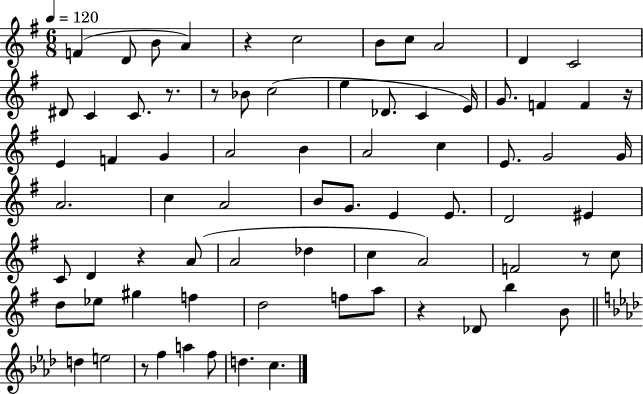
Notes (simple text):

F4/q D4/e B4/e A4/q R/q C5/h B4/e C5/e A4/h D4/q C4/h D#4/e C4/q C4/e. R/e. R/e Bb4/e C5/h E5/q Db4/e. C4/q E4/s G4/e. F4/q F4/q R/s E4/q F4/q G4/q A4/h B4/q A4/h C5/q E4/e. G4/h G4/s A4/h. C5/q A4/h B4/e G4/e. E4/q E4/e. D4/h E#4/q C4/e D4/q R/q A4/e A4/h Db5/q C5/q A4/h F4/h R/e C5/e D5/e Eb5/e G#5/q F5/q D5/h F5/e A5/e R/q Db4/e B5/q B4/e D5/q E5/h R/e F5/q A5/q F5/e D5/q. C5/q.